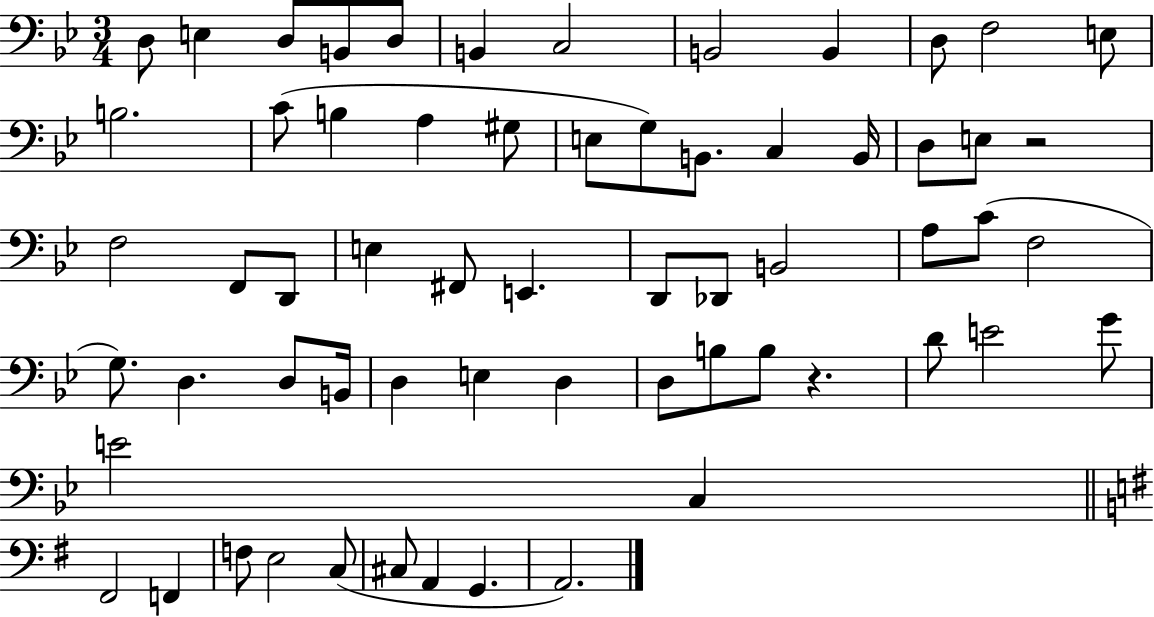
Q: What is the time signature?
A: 3/4